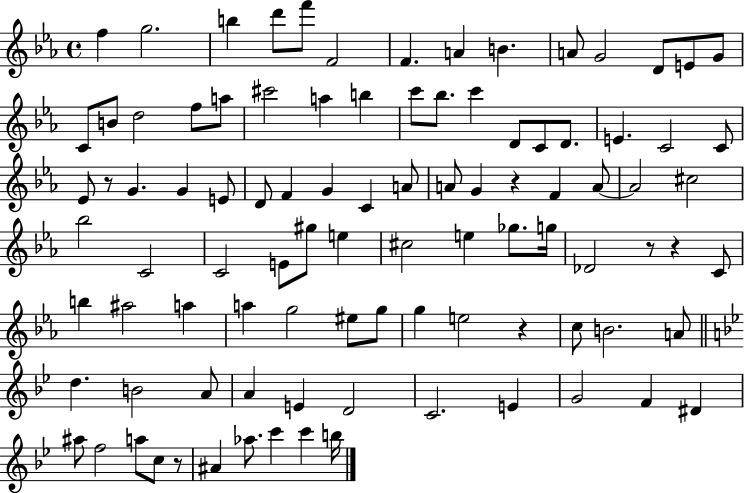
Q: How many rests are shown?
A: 6